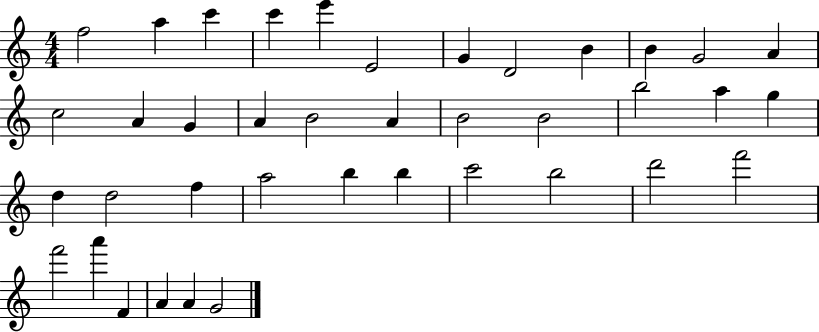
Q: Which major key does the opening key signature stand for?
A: C major